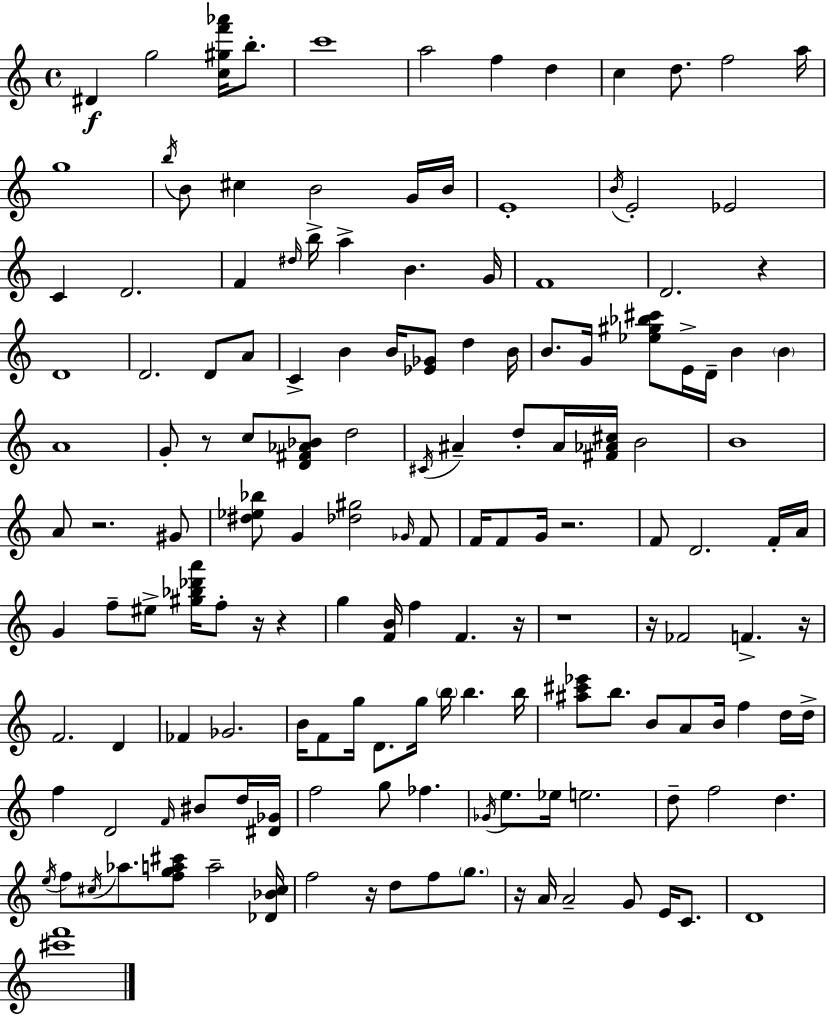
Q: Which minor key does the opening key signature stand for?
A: A minor